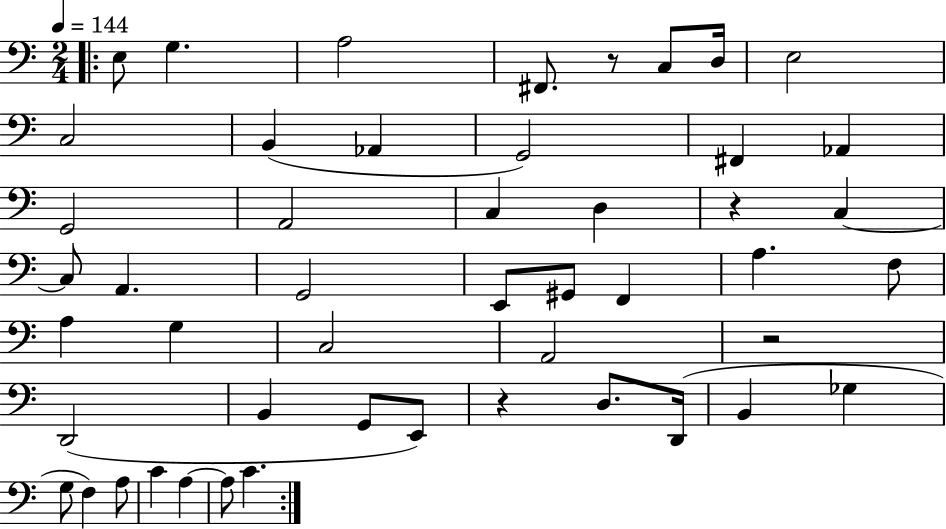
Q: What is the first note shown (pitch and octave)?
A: E3